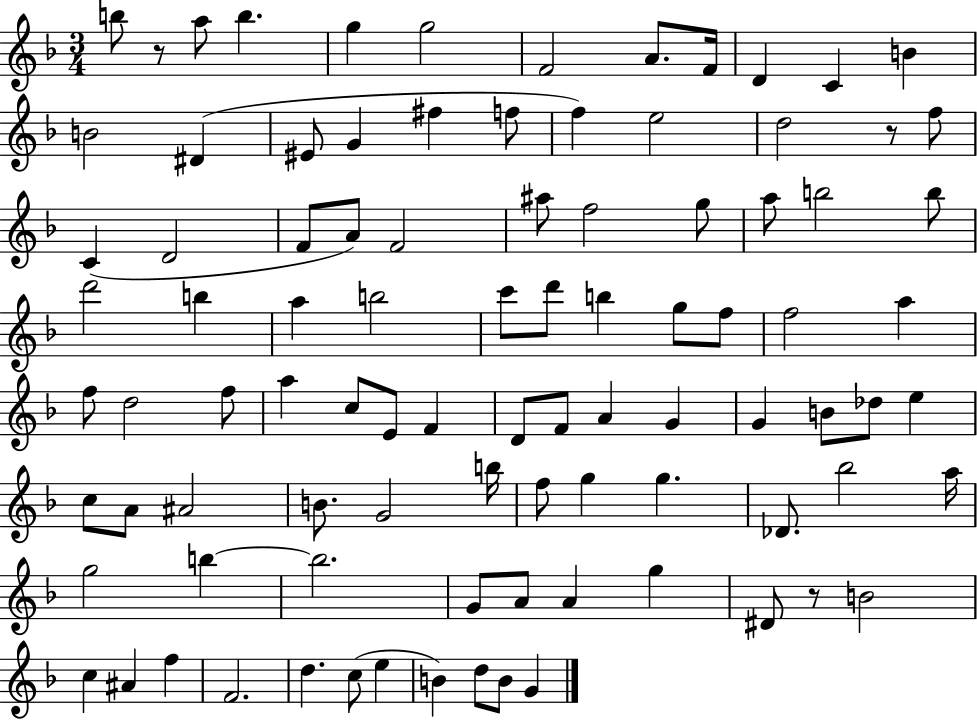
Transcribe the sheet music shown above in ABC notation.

X:1
T:
M:3/4
L:1/8
K:F
=b z a =b3 | g2 g4 | F4 A3/2 F/2 | D2 C2 =B2 |
=B4 (^D2 | ^E G2 ^f2 =f | f2) e4 | d4 z f |
(C2 D4 | F A) F4 | ^a f4 g | a =b4 =b |
d'4 =b2 | a2 =b4 | c' d' =b2 g f | f4 a2 |
f d4 f | a2 c E F2 | D F A2 G2 | G2 =B _d e2 |
c A ^A4 | =B3/2 G4 =b/2 | f g2 g3 | _D3/2 b4 a/2 |
g4 =b2- | =b6 | G A A2 g2 | ^D z =B4 |
c2 ^A2 f2 | F6 | d3 (c e2 | =B2) d =B G2 |]